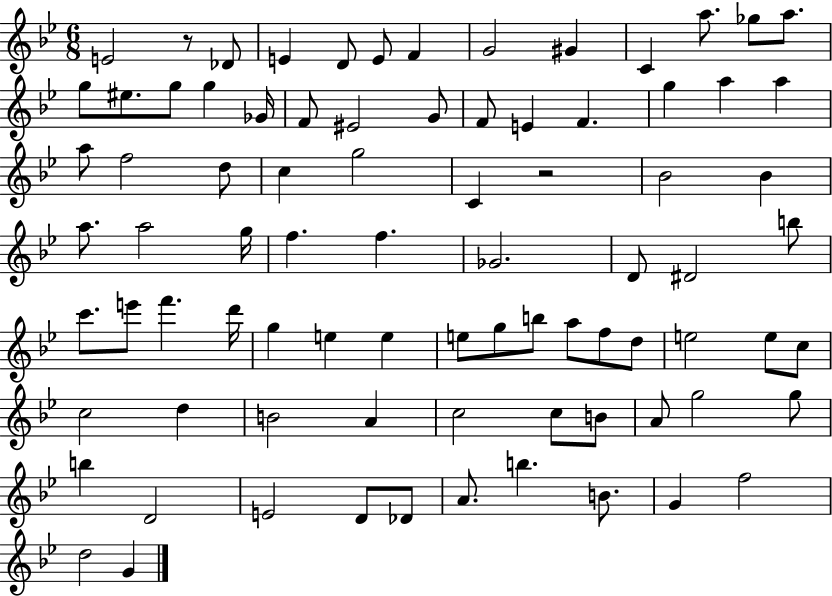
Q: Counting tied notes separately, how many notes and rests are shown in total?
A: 83